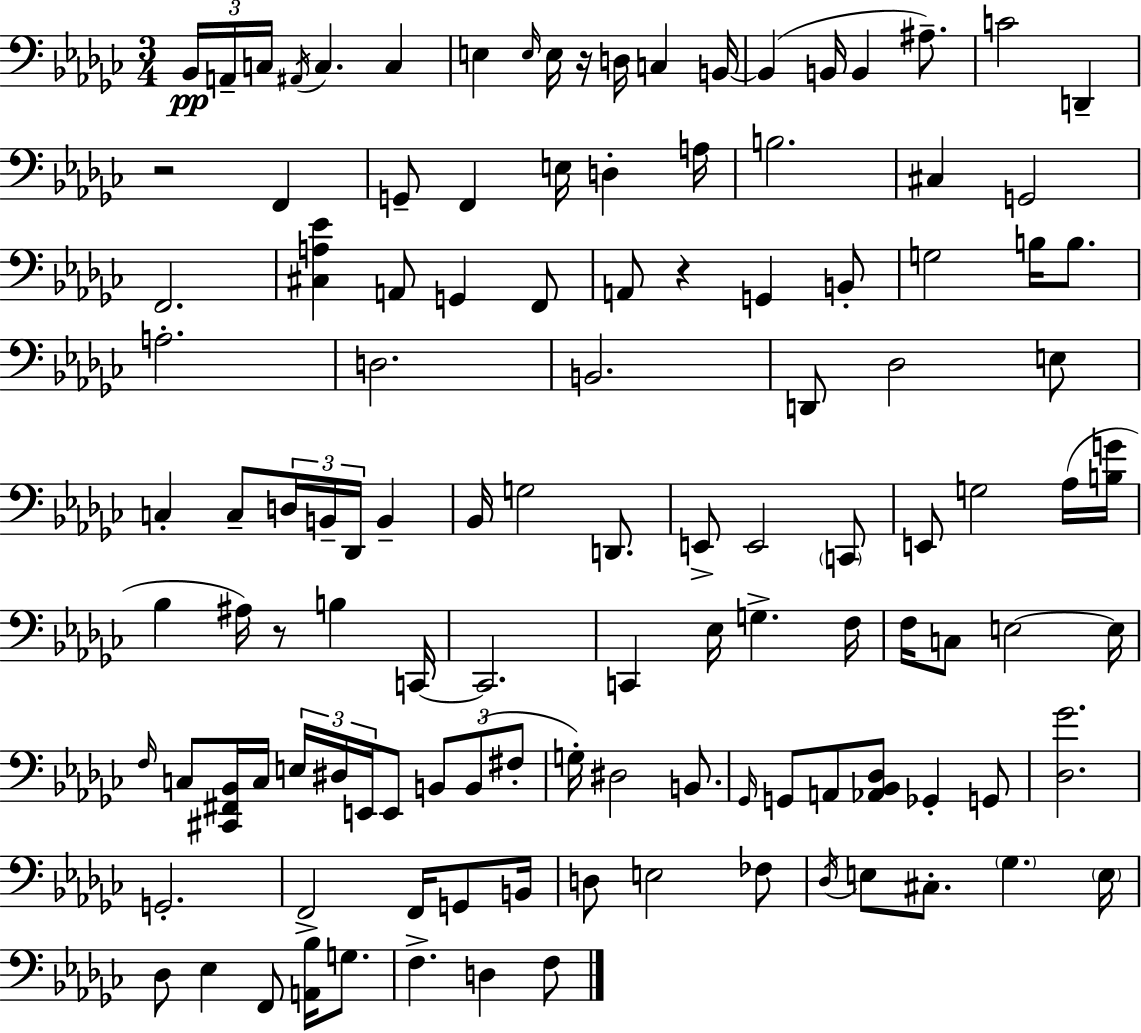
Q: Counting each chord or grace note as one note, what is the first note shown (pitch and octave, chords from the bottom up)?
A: Bb2